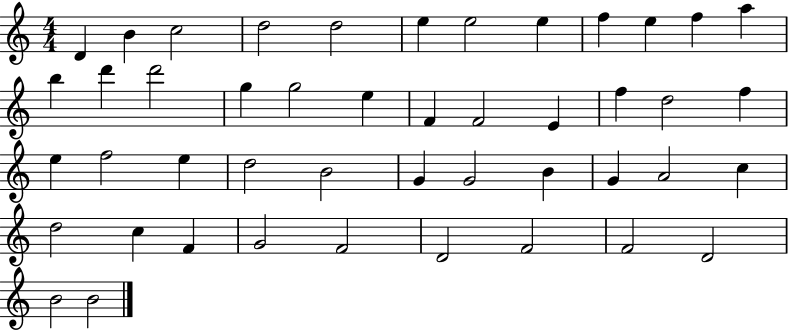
D4/q B4/q C5/h D5/h D5/h E5/q E5/h E5/q F5/q E5/q F5/q A5/q B5/q D6/q D6/h G5/q G5/h E5/q F4/q F4/h E4/q F5/q D5/h F5/q E5/q F5/h E5/q D5/h B4/h G4/q G4/h B4/q G4/q A4/h C5/q D5/h C5/q F4/q G4/h F4/h D4/h F4/h F4/h D4/h B4/h B4/h